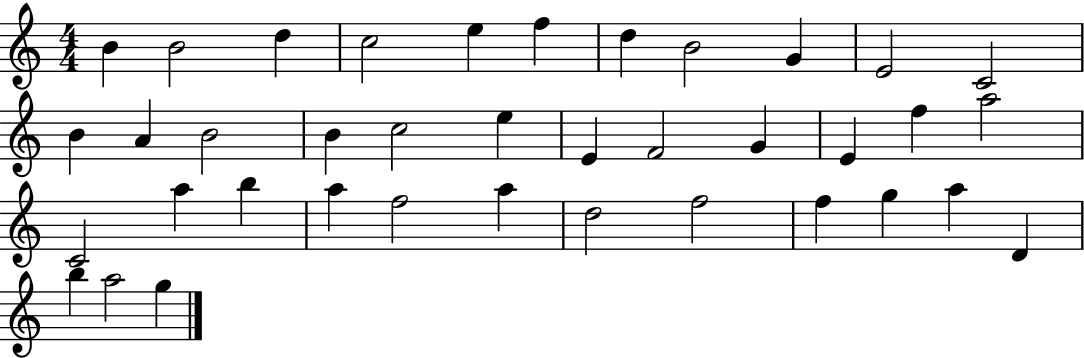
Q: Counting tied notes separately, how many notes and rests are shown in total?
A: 38